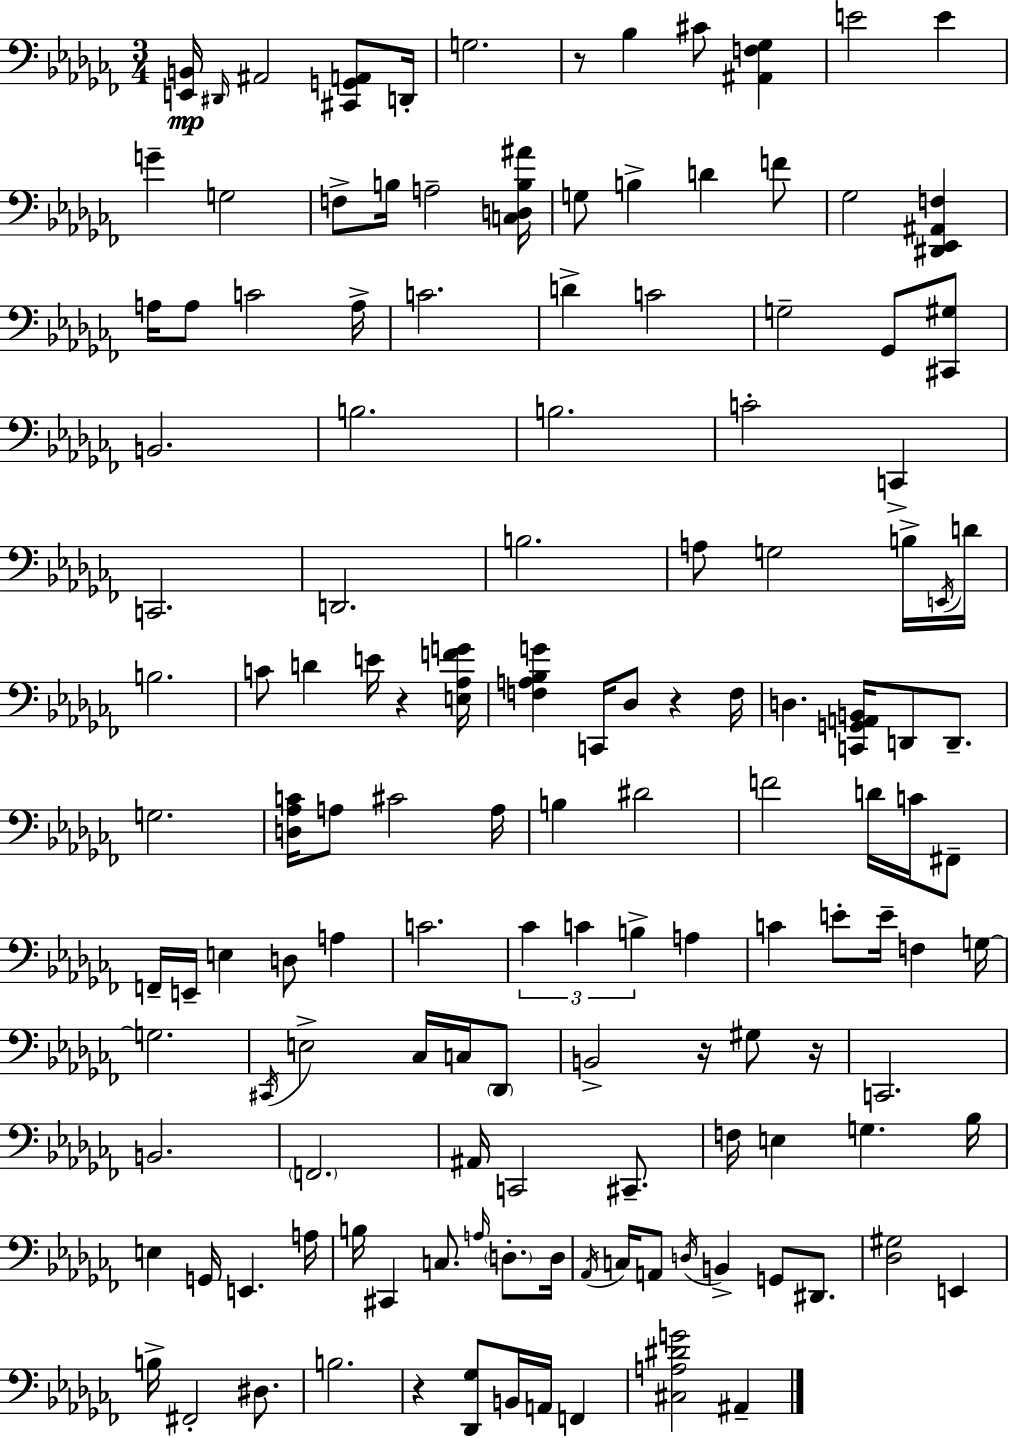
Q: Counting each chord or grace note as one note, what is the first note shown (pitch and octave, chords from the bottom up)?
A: [E2,B2]